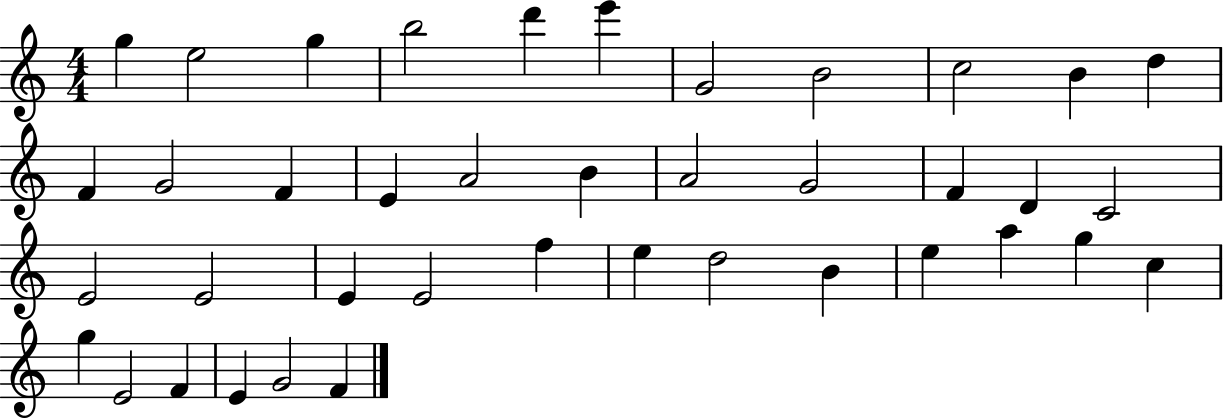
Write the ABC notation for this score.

X:1
T:
M:4/4
L:1/8
K:C
g2 e4 g2 | b4 d'2 e'2 | G4 B4 | c4 B2 d2 |
F2 G4 F2 | E2 A4 B2 | A4 G4 | F2 D2 C4 |
E4 E4 | E2 E4 f2 | e2 d4 B2 | e2 a2 g2 c2 |
g2 E4 F2 | E2 G4 F2 |]